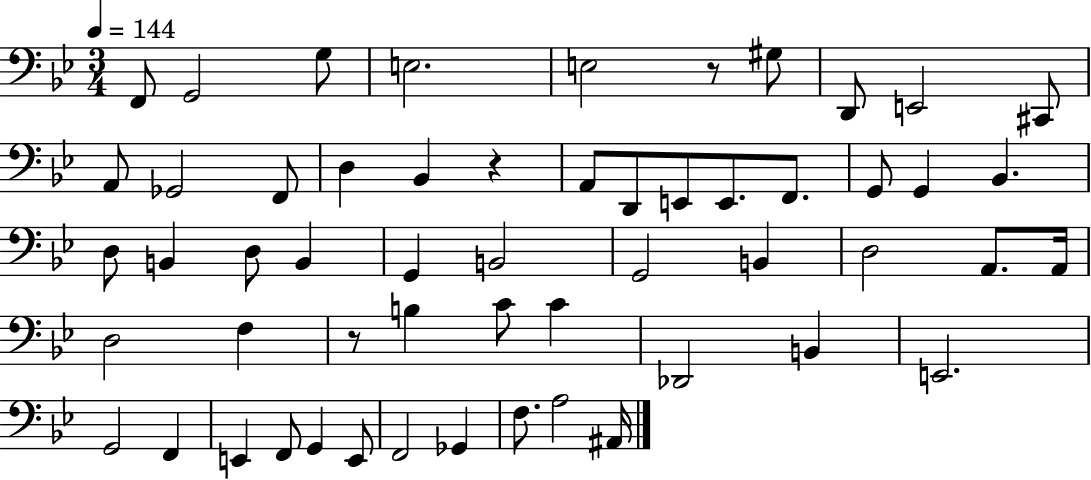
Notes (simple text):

F2/e G2/h G3/e E3/h. E3/h R/e G#3/e D2/e E2/h C#2/e A2/e Gb2/h F2/e D3/q Bb2/q R/q A2/e D2/e E2/e E2/e. F2/e. G2/e G2/q Bb2/q. D3/e B2/q D3/e B2/q G2/q B2/h G2/h B2/q D3/h A2/e. A2/s D3/h F3/q R/e B3/q C4/e C4/q Db2/h B2/q E2/h. G2/h F2/q E2/q F2/e G2/q E2/e F2/h Gb2/q F3/e. A3/h A#2/s